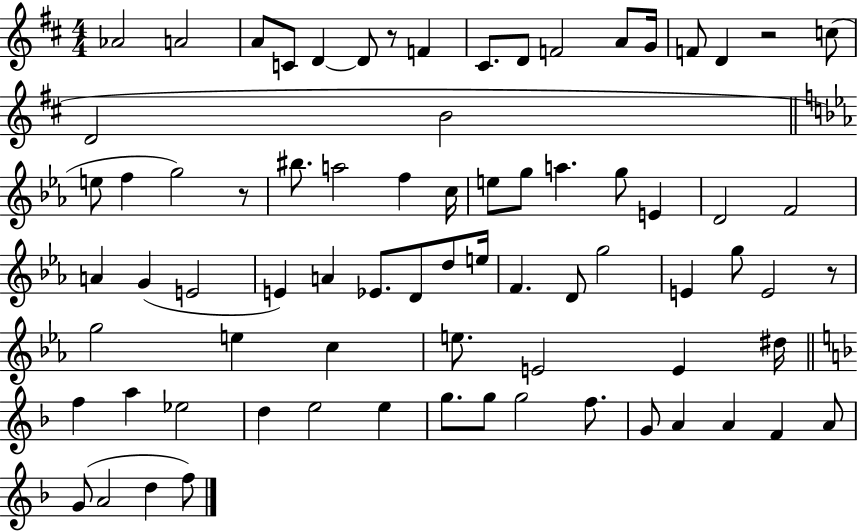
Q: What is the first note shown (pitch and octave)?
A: Ab4